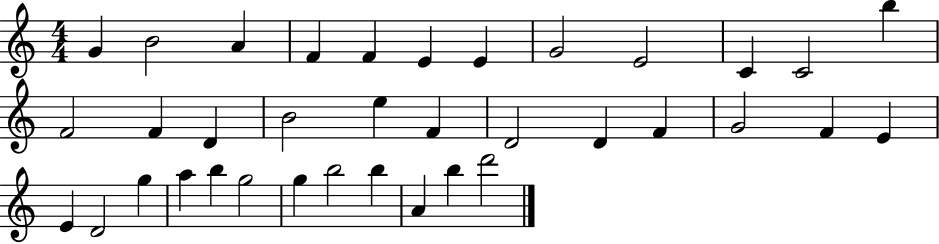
X:1
T:
M:4/4
L:1/8
K:C
G2 B4 A2 | F2 F2 E2 E2 | G4 E4 | C2 C4 b2 |
F4 F2 D2 | B4 e2 F2 | D4 D2 F2 | G4 F2 E2 |
E2 D4 g2 | a2 b2 g4 | g2 b4 b2 | A2 b2 d'4 |]